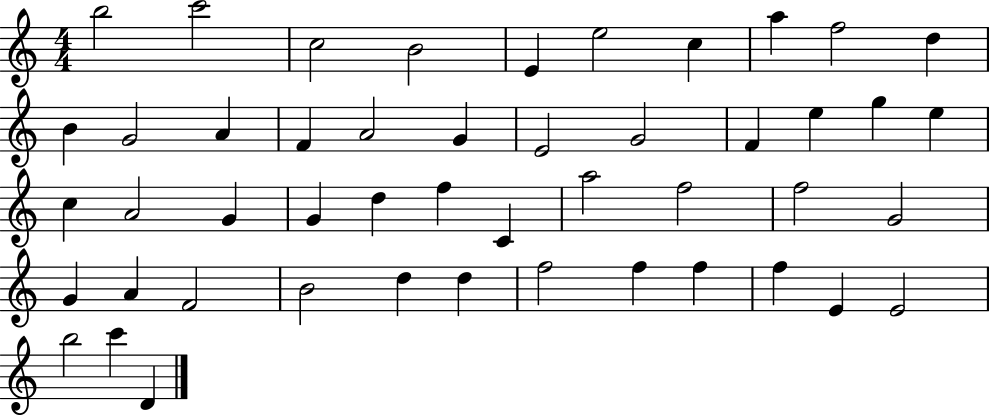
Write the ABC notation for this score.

X:1
T:
M:4/4
L:1/8
K:C
b4 c'4 | c4 B4 | E2 e4 c2 | a2 f4 d2 |
B2 G4 A2 | F2 A4 G2 | E4 G4 | F2 e2 g2 e2 |
c2 A4 G2 | G2 d2 f2 C2 | a4 f4 | f4 G4 |
G2 A2 F4 | B4 d2 d2 | f4 f2 f2 | f2 E2 E4 |
b4 c'2 D2 |]